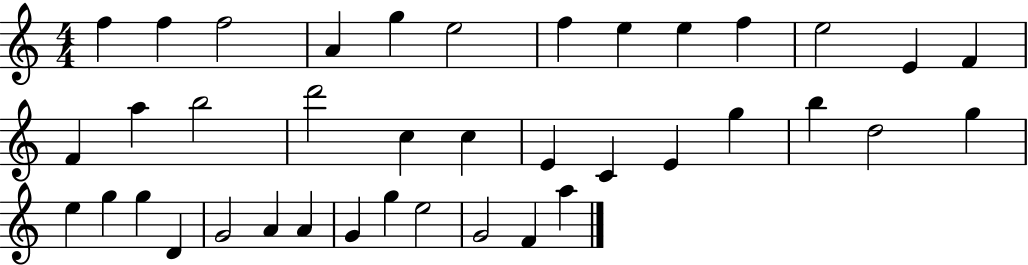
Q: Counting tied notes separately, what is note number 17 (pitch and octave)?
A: D6